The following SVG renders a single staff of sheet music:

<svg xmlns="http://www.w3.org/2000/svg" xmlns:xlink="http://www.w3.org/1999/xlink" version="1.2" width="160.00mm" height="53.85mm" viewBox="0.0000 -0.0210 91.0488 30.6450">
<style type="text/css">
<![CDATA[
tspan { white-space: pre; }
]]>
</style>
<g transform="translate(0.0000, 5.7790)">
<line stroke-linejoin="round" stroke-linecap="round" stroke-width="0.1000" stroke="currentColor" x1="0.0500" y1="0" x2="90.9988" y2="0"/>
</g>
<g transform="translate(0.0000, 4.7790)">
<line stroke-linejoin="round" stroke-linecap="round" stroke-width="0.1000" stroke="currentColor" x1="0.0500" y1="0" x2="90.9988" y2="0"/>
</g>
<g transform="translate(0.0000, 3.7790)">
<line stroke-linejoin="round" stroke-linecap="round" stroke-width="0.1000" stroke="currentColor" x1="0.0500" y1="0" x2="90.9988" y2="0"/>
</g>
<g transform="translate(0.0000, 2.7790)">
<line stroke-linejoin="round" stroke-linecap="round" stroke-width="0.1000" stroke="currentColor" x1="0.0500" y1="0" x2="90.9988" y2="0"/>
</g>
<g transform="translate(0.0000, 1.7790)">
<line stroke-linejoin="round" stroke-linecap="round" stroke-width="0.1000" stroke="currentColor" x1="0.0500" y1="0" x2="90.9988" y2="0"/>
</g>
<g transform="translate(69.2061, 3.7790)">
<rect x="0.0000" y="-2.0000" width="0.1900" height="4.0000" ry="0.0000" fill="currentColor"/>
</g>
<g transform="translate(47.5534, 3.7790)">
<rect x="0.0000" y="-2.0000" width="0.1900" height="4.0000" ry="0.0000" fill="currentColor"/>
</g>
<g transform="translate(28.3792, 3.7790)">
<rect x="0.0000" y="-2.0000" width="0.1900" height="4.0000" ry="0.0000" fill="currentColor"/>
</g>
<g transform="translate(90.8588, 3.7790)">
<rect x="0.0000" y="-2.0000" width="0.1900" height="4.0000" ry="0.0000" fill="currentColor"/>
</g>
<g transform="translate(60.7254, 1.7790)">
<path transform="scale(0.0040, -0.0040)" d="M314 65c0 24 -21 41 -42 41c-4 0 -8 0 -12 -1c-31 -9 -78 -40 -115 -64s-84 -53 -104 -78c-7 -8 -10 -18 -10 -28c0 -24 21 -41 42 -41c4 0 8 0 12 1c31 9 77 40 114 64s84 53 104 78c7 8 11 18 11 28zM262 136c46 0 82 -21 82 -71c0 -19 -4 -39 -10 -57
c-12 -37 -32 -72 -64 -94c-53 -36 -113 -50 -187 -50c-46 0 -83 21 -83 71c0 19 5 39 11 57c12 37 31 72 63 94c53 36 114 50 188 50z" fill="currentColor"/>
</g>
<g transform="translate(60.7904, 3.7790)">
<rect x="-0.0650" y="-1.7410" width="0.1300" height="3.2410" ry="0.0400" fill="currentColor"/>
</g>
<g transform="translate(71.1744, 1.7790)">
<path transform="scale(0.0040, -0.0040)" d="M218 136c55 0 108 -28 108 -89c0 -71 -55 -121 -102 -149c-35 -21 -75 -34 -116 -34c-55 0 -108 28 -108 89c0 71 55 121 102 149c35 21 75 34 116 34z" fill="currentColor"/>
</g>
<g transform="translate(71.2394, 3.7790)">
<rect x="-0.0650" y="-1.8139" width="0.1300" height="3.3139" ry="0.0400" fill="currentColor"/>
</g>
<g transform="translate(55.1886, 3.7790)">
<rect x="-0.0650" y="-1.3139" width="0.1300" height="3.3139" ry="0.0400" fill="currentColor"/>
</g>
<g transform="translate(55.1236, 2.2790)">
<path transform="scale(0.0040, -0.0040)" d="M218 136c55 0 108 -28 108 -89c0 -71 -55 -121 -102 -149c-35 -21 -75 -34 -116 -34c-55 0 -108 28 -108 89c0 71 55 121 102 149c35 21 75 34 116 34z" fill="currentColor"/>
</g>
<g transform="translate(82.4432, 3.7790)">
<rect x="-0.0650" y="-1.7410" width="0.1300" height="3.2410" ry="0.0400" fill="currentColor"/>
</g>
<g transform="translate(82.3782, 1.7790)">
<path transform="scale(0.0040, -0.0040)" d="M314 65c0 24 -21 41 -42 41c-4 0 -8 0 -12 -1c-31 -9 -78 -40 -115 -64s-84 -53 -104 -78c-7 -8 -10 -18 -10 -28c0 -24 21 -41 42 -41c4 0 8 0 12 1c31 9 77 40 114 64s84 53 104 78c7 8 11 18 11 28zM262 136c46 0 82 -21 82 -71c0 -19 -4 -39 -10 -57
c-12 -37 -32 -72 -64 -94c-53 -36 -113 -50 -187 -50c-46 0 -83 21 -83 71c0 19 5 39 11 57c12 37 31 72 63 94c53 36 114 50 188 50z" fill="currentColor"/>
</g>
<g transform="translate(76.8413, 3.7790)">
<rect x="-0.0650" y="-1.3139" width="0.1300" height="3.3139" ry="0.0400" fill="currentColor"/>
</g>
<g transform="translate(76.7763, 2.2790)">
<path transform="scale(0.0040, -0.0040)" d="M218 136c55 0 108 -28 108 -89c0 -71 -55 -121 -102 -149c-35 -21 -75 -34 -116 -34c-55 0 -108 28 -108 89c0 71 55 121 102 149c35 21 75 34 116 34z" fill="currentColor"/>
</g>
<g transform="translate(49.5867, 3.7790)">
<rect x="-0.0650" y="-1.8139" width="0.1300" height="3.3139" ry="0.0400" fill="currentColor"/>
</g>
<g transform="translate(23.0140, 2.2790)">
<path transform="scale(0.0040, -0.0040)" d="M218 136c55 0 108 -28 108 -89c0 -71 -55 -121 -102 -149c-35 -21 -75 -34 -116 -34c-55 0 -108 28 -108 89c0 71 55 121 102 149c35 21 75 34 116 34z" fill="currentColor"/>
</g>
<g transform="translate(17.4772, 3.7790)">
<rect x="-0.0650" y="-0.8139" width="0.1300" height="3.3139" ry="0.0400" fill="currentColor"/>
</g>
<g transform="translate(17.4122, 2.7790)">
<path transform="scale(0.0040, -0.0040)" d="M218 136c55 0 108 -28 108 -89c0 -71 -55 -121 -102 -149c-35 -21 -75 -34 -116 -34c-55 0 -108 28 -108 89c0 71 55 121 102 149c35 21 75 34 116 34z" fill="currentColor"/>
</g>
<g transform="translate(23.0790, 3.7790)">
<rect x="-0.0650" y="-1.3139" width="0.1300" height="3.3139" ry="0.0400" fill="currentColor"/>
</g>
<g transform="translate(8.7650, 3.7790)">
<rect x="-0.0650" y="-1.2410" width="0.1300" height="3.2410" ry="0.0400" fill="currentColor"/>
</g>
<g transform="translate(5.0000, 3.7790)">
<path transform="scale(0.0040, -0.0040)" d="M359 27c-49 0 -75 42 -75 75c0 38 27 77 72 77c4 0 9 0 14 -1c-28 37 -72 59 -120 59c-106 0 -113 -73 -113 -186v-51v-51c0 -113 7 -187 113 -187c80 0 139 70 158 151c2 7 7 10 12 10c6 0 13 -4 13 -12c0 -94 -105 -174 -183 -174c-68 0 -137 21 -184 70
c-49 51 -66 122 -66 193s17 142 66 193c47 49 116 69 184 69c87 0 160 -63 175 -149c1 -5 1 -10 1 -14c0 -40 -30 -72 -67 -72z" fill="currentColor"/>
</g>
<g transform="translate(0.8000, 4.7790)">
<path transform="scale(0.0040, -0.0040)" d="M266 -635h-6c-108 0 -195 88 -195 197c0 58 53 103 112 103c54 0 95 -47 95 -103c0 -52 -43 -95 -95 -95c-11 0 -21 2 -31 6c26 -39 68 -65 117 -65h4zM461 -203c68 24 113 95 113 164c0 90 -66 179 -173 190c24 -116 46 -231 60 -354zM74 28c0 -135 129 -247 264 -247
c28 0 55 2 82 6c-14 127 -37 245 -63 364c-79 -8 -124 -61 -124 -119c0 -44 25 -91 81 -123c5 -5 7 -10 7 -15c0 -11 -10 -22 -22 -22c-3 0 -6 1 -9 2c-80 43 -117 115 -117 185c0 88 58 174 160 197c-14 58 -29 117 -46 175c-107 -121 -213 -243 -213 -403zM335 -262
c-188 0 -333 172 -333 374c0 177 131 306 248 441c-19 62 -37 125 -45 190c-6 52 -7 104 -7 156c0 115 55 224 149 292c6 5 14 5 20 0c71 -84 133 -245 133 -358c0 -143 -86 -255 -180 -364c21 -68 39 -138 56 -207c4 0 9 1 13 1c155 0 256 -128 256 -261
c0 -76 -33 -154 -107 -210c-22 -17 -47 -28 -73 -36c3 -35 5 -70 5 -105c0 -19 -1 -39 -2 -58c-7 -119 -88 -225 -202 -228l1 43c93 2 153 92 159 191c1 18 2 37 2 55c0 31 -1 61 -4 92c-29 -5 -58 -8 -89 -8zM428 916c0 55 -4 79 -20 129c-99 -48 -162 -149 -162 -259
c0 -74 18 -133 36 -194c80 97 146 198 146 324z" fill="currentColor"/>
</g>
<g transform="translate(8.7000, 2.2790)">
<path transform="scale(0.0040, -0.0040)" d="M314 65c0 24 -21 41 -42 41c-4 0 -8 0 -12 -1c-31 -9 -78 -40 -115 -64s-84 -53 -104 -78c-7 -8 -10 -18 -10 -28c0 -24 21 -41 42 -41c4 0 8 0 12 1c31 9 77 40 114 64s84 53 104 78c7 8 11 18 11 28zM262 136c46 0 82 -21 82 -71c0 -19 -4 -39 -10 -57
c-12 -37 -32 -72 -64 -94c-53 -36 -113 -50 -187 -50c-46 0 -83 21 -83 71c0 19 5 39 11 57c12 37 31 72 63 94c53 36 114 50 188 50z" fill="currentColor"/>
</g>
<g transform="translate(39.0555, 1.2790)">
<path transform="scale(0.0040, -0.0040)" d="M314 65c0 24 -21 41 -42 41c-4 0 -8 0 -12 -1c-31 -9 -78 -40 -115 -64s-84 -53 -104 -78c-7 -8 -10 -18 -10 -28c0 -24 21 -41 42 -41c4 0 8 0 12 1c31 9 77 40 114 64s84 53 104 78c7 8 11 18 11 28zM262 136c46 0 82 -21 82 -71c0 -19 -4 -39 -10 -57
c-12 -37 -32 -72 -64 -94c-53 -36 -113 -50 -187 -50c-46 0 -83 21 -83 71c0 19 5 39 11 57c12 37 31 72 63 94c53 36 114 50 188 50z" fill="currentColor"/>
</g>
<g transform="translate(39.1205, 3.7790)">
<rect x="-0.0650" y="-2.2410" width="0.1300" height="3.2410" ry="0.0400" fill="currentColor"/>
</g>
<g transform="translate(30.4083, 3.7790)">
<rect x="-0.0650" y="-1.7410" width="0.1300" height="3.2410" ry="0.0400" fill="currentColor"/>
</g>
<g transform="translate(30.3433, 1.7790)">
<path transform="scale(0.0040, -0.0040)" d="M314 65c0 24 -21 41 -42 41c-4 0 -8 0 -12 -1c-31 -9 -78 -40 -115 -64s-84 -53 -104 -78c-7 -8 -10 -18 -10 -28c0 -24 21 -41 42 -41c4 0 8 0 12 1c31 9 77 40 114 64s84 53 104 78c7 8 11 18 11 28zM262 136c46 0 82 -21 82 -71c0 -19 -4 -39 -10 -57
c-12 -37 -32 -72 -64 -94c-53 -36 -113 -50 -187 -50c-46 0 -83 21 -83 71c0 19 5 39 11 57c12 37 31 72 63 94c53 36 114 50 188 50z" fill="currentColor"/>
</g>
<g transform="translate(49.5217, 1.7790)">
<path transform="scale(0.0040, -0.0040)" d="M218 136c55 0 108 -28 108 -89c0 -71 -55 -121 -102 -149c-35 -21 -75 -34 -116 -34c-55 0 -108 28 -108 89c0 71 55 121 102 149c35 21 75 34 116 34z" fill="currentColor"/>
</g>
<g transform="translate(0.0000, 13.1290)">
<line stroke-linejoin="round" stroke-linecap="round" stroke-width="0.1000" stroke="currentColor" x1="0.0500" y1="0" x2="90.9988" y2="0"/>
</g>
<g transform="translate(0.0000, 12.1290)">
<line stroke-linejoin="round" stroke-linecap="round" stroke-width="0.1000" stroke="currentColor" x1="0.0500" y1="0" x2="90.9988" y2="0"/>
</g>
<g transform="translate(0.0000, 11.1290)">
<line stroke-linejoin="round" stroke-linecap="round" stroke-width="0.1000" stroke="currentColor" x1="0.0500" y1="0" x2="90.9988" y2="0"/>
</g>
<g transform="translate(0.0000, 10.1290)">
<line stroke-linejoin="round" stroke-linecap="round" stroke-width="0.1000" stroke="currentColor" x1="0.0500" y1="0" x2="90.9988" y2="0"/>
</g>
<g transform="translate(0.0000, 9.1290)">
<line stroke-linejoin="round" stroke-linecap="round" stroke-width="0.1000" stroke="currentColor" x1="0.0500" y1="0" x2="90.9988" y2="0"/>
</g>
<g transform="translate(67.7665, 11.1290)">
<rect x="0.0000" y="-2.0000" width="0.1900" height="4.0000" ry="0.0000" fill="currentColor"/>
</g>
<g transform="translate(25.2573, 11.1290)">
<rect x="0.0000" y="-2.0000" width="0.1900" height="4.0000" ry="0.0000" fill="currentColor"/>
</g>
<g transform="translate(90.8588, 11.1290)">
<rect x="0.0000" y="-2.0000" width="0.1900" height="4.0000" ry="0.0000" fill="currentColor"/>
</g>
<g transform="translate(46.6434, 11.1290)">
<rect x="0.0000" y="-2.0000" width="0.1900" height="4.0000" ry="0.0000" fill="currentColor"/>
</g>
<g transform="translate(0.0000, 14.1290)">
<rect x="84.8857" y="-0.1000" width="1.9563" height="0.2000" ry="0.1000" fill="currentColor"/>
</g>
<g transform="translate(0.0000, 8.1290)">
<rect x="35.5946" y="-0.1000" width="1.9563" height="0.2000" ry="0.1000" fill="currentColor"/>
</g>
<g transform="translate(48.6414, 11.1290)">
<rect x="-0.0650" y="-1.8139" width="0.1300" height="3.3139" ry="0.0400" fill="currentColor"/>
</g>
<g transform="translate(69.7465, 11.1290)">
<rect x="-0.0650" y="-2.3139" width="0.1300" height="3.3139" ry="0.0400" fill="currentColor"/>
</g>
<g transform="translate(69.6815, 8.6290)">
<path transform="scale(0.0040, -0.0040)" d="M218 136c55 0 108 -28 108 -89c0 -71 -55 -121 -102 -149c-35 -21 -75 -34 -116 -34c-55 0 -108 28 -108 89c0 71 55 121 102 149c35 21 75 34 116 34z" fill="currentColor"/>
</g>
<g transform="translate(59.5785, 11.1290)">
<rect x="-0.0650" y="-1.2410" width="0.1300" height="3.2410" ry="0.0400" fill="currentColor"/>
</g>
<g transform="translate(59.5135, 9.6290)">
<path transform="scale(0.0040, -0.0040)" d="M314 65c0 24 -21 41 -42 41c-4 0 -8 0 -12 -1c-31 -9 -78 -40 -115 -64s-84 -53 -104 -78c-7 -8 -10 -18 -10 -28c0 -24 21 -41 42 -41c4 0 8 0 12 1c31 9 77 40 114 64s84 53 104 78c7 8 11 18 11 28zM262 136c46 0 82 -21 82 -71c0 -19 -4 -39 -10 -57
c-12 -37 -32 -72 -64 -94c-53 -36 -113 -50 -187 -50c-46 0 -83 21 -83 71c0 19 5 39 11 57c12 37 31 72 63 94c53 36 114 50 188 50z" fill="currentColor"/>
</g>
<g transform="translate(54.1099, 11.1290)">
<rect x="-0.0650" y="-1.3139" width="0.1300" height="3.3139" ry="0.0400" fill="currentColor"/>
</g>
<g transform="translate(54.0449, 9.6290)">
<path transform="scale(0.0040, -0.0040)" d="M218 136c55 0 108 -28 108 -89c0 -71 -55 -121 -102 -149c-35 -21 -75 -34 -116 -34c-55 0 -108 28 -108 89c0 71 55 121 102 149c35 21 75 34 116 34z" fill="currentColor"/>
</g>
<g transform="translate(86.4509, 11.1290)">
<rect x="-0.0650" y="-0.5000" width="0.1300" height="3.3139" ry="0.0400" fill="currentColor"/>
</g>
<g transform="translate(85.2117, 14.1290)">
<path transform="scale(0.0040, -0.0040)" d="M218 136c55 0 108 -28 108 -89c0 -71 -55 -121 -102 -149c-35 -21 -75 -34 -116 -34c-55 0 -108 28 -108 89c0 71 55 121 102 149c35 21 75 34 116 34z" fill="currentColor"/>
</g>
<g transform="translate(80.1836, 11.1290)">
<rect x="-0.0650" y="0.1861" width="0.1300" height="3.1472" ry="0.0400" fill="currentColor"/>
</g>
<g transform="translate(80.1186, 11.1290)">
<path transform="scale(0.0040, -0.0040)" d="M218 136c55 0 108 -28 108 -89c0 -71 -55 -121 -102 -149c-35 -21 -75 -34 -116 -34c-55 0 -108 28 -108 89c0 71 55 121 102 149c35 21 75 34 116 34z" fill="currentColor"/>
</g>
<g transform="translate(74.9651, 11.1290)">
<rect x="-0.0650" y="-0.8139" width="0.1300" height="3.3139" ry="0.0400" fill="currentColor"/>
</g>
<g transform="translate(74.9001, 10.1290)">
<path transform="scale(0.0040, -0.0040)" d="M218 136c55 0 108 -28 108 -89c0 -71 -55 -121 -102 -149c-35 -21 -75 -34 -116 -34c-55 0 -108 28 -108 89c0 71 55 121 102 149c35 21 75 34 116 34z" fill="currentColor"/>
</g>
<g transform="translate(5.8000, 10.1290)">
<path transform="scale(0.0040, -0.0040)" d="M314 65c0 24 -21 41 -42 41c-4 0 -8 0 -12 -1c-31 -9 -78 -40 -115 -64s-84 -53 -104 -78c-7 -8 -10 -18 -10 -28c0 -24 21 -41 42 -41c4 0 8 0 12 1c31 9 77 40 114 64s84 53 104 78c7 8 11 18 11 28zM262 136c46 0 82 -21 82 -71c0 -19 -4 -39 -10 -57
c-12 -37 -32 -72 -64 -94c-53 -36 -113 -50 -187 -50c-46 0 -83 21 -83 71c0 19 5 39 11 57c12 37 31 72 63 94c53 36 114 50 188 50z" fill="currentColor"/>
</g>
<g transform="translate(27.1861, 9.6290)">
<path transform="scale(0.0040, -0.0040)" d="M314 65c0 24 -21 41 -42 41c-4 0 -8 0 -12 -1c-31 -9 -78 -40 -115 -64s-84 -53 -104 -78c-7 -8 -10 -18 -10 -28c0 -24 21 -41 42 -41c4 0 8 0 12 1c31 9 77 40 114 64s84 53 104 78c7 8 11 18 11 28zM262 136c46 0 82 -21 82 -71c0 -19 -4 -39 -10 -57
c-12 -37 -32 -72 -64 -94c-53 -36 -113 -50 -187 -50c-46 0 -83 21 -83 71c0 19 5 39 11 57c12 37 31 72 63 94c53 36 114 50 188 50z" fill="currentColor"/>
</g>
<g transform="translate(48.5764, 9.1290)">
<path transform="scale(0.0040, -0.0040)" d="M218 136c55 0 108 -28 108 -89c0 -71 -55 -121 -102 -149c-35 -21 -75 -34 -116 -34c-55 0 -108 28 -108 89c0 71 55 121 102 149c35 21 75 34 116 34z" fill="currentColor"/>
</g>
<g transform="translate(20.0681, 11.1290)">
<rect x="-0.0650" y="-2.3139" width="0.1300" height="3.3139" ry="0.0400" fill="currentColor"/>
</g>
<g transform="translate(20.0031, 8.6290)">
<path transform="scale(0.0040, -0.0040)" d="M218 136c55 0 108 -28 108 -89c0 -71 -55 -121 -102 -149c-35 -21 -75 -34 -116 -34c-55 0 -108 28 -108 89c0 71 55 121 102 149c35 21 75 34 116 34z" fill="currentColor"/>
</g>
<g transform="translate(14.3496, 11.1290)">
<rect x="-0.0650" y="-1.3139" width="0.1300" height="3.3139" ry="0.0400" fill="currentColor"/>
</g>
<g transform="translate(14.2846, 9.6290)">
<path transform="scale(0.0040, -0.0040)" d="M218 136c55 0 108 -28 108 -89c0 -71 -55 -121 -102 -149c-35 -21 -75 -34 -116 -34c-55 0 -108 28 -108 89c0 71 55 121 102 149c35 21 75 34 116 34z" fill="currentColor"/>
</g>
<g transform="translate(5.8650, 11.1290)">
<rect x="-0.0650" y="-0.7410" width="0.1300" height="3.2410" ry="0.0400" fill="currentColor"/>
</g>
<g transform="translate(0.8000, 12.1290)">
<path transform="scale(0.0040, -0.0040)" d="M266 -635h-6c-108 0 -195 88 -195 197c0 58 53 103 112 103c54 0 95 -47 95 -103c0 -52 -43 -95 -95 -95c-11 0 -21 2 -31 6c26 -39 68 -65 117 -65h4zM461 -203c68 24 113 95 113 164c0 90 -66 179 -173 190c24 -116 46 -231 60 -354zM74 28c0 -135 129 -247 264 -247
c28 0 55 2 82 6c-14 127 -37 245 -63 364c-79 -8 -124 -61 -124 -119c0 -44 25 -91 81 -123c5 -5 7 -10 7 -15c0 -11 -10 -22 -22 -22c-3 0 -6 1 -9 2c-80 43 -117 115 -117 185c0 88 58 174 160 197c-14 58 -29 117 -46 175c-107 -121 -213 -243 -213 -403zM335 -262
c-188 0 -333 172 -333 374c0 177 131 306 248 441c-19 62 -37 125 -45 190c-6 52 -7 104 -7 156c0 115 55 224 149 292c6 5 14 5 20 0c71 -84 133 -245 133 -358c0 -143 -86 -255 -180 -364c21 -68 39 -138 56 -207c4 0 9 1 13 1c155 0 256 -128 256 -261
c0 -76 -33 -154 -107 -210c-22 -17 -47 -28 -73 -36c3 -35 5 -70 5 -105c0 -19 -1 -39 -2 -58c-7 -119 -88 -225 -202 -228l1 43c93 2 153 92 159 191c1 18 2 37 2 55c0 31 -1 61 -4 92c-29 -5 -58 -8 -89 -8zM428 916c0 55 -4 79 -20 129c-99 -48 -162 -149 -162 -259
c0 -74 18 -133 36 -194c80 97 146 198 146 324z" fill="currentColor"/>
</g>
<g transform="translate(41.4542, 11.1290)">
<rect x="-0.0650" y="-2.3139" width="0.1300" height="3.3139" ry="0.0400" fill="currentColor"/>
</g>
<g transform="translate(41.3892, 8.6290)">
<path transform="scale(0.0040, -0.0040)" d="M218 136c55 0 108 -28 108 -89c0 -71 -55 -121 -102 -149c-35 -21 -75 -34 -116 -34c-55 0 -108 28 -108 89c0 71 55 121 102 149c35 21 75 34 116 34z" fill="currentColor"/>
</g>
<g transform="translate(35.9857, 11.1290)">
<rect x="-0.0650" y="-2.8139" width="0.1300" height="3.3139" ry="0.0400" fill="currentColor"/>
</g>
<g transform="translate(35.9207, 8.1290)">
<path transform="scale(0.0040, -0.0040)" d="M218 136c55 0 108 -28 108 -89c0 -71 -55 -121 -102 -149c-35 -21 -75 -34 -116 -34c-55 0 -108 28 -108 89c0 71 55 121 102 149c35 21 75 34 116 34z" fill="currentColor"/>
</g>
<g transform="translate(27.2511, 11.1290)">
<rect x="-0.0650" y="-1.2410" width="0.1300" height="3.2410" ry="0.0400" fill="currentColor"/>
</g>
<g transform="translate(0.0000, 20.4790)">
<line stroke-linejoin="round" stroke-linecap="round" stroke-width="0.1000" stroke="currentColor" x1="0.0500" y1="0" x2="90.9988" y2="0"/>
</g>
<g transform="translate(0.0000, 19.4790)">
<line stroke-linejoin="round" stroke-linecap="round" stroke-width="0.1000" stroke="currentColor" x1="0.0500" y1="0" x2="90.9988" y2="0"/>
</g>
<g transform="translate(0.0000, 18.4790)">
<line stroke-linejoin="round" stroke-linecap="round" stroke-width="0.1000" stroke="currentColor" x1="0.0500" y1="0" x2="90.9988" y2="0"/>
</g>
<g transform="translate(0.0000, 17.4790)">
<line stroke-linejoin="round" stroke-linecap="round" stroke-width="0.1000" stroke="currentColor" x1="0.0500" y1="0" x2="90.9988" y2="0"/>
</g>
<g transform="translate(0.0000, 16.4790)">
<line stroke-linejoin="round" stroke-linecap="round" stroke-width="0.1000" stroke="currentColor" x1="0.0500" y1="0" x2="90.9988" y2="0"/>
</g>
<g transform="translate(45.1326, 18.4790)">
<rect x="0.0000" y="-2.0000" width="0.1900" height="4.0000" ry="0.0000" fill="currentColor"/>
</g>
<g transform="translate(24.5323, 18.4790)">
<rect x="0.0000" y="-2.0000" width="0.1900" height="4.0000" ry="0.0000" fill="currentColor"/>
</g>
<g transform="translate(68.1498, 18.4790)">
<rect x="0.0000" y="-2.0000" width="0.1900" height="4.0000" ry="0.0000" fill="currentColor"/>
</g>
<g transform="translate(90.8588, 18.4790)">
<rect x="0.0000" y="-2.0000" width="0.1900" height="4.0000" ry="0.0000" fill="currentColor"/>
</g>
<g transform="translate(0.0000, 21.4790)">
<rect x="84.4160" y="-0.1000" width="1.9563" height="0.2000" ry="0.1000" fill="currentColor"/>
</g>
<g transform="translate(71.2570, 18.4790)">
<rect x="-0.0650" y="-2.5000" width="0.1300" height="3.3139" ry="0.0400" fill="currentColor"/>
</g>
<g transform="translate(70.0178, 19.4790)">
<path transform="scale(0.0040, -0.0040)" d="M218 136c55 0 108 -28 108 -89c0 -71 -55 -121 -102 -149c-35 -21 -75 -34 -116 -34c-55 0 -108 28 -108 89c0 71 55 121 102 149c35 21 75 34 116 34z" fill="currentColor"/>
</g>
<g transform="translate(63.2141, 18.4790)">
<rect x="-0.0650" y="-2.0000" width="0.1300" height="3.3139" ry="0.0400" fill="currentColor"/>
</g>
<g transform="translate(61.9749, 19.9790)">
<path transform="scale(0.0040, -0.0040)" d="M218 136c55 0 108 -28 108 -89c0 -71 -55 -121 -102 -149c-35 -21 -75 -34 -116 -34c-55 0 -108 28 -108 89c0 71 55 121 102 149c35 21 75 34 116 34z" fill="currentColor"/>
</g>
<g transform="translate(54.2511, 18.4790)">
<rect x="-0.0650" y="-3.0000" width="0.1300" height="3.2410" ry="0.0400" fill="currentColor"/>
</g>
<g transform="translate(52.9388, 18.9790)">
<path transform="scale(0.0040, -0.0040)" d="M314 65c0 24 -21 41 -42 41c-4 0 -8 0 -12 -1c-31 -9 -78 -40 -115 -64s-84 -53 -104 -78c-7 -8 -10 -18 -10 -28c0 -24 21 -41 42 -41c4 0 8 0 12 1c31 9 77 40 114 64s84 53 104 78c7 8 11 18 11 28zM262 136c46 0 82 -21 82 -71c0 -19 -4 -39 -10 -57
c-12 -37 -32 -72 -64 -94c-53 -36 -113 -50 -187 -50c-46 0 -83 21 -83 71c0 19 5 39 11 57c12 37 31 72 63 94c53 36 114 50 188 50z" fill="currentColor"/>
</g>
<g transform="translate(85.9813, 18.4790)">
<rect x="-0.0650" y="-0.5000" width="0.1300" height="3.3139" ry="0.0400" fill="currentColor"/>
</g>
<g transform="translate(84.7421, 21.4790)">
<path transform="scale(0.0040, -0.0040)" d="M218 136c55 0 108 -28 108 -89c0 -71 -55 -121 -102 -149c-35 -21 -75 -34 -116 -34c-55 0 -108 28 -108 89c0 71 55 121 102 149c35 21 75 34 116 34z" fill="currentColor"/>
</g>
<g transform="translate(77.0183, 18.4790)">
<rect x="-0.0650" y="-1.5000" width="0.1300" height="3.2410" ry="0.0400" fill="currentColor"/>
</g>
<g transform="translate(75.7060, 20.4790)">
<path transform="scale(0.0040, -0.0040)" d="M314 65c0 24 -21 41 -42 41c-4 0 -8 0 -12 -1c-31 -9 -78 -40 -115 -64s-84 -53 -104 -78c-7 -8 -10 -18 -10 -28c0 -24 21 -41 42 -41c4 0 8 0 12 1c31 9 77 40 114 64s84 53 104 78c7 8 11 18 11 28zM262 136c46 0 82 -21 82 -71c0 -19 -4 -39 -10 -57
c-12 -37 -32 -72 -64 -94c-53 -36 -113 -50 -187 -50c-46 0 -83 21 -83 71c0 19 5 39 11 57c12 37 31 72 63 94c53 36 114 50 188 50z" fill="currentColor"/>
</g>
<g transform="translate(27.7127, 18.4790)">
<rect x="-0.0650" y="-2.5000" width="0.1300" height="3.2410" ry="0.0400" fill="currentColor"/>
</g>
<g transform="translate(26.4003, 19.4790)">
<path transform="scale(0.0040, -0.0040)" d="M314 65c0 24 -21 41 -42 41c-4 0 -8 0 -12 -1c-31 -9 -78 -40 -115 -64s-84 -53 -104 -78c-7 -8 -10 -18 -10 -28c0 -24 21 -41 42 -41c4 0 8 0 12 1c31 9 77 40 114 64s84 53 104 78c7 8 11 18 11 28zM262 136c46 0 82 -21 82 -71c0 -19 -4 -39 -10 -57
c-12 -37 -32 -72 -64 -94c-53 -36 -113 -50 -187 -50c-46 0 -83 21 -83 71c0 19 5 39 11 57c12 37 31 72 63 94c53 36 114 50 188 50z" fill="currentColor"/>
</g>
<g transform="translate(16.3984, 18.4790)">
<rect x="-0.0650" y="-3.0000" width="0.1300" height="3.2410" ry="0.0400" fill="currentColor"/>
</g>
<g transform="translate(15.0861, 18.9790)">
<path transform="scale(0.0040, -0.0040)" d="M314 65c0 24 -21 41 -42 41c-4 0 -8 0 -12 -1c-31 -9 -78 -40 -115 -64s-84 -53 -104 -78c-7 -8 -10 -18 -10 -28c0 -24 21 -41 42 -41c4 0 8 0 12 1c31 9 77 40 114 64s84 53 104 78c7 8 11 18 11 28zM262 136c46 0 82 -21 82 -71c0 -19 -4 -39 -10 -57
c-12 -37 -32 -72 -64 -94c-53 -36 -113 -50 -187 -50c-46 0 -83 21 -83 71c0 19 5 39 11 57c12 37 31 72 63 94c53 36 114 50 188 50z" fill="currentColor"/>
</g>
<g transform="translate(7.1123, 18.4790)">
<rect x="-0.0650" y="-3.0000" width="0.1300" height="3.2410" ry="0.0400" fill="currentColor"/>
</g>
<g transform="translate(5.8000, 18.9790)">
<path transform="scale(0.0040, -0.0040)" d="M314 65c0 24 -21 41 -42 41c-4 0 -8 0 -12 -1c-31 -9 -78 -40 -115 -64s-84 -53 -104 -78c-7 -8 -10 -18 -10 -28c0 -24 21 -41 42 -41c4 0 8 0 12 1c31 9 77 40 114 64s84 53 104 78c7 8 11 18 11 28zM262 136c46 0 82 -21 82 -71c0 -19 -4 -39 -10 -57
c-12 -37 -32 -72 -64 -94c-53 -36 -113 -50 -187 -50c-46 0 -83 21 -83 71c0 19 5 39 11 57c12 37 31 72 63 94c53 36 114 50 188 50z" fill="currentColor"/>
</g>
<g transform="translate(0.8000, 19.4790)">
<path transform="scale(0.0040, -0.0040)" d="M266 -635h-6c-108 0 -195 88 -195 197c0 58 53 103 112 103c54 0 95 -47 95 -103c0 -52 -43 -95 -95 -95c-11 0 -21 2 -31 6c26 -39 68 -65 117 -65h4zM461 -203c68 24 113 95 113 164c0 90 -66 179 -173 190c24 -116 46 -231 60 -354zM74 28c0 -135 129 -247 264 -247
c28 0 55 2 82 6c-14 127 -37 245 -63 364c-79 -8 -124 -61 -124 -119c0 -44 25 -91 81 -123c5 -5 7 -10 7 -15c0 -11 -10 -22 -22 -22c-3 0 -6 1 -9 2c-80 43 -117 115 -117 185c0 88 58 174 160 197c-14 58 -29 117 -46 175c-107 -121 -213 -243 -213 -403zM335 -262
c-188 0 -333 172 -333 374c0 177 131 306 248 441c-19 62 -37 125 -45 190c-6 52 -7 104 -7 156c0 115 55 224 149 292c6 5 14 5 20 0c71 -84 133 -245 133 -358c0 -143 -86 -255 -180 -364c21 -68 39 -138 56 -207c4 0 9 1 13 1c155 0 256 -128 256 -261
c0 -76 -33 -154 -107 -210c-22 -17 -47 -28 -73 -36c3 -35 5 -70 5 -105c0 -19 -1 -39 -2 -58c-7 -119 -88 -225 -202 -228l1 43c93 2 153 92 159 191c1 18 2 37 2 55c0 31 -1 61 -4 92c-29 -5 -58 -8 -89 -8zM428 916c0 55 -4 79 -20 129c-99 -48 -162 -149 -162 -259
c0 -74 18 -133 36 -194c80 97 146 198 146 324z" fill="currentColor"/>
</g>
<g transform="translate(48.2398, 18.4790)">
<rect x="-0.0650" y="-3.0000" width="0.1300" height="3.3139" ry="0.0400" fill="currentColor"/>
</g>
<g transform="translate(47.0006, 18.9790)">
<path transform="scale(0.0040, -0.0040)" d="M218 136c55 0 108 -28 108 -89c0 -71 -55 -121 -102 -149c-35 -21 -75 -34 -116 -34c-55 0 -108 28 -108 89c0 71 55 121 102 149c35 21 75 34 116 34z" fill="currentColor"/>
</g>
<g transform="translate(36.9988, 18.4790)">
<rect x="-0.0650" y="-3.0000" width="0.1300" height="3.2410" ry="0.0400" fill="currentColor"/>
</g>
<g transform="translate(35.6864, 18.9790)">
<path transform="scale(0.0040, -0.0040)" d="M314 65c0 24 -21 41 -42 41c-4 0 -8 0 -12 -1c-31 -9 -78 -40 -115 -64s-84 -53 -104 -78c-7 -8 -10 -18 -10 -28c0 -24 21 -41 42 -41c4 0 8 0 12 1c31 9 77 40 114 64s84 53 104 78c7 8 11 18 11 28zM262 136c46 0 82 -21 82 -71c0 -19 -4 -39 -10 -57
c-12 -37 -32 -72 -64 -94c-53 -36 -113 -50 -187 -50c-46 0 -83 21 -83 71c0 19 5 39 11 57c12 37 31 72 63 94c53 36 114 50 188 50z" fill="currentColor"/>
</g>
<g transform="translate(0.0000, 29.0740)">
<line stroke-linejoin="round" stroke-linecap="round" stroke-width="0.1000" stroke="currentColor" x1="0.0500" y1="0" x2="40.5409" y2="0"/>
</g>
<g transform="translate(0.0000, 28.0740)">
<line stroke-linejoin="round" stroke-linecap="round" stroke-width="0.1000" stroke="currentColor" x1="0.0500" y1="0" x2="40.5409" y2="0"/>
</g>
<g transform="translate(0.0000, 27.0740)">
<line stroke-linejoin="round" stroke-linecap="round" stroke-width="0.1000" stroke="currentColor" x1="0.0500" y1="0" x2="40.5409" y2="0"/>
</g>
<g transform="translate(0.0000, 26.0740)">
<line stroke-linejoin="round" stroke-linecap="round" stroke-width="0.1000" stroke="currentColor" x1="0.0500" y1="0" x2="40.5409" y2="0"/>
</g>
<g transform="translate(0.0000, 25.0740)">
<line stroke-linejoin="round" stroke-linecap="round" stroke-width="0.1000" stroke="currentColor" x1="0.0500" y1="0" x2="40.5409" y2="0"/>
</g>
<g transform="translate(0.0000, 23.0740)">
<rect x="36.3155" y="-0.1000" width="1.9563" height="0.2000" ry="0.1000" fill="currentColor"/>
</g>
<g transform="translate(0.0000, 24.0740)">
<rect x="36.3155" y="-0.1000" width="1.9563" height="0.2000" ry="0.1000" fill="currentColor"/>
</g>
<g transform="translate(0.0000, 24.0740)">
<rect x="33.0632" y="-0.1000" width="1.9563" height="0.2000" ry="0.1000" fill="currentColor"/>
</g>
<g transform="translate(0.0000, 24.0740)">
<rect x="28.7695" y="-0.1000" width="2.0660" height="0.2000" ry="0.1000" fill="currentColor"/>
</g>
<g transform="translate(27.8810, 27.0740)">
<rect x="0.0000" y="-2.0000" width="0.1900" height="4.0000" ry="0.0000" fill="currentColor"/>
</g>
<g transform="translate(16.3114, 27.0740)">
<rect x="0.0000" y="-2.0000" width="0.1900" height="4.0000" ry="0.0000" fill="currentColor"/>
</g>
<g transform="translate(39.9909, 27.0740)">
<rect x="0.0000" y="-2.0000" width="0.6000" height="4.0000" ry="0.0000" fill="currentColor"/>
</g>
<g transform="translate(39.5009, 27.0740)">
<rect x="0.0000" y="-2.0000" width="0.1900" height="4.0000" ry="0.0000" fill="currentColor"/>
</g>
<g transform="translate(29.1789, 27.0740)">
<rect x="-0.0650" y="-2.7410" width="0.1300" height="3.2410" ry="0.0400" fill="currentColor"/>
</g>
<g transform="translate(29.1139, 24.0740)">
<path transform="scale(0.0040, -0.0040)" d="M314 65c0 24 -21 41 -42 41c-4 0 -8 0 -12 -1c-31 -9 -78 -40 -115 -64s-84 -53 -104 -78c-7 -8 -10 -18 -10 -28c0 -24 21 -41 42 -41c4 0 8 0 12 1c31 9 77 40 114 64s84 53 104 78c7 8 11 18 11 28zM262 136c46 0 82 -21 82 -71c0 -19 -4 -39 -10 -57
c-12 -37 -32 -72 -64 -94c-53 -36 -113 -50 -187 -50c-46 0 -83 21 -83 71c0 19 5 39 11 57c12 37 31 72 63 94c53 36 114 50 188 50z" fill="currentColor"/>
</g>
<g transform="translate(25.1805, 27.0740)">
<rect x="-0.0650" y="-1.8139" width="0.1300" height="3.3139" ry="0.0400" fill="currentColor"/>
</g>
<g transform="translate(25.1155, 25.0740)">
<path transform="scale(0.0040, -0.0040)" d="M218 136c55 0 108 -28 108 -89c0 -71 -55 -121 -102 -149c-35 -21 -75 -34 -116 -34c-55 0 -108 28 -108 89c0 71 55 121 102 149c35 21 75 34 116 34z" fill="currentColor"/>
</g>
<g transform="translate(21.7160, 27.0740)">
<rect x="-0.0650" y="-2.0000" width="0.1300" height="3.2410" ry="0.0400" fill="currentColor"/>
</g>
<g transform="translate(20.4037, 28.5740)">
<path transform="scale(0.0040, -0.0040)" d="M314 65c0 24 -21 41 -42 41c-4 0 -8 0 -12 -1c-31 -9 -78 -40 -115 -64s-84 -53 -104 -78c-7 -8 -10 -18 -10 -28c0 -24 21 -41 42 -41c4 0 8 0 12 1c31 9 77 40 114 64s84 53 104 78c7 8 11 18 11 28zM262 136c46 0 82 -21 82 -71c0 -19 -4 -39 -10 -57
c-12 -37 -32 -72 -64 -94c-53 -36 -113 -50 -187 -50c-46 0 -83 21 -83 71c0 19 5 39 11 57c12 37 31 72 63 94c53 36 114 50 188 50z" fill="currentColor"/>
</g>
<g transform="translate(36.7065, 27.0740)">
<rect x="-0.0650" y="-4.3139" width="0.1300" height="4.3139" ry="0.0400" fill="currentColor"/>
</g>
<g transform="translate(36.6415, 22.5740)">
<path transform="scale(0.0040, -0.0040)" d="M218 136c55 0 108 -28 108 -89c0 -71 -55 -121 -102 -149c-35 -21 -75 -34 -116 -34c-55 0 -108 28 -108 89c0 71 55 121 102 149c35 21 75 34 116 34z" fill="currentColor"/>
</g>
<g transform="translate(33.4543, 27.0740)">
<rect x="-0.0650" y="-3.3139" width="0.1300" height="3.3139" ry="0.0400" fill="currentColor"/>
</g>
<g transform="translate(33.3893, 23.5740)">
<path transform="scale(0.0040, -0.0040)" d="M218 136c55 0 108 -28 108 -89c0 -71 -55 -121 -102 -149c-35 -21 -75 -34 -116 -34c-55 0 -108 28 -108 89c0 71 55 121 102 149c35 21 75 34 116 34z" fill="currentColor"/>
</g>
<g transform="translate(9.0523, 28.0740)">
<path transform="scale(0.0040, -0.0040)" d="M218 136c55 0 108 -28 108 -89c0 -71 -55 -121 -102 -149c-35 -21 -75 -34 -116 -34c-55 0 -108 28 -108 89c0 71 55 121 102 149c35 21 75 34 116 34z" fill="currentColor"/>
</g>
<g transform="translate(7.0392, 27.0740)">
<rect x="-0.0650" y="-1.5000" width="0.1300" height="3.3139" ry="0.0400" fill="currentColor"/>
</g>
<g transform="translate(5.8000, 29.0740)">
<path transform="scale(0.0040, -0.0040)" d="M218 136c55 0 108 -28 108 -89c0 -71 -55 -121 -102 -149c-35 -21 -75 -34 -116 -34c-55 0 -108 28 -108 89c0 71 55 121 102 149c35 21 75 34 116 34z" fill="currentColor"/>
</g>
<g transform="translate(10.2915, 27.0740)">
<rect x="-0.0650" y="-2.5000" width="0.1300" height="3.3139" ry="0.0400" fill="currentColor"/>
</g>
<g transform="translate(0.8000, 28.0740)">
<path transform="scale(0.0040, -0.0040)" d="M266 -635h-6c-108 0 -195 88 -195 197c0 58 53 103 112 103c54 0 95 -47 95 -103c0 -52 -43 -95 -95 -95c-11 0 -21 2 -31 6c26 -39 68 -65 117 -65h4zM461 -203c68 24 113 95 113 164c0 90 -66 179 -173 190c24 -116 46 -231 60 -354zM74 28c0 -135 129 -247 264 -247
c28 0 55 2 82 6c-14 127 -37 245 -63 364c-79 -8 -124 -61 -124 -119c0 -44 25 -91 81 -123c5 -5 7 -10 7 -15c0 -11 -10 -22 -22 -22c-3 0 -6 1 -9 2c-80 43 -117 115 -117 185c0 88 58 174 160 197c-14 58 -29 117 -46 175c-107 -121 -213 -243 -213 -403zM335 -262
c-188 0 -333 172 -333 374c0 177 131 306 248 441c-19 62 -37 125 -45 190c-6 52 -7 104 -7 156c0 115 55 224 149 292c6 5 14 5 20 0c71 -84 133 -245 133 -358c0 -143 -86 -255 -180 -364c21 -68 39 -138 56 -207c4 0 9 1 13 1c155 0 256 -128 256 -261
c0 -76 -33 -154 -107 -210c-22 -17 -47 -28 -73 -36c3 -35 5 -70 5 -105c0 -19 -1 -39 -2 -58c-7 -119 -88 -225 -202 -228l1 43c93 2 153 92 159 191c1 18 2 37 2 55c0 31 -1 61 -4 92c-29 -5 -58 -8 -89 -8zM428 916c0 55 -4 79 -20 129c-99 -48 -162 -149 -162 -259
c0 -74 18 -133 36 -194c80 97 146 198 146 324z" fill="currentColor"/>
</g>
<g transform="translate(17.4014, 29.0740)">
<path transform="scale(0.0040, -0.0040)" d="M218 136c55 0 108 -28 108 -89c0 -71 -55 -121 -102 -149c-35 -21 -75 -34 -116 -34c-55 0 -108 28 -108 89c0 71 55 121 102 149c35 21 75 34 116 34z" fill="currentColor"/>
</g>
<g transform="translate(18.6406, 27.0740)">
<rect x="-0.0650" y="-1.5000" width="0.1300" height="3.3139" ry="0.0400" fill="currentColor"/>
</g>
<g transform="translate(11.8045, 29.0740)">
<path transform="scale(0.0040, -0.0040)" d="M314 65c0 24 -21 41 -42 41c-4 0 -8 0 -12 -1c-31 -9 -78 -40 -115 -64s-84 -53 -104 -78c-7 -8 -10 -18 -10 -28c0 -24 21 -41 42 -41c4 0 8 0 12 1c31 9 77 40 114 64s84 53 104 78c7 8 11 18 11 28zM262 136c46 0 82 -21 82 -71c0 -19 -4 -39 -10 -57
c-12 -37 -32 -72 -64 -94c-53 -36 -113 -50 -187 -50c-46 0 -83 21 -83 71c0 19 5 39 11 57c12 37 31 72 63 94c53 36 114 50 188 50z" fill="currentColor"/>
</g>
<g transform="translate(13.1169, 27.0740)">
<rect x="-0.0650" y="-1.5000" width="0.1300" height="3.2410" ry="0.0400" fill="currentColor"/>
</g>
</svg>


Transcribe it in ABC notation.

X:1
T:
M:C
L:1/8
K:C
e4 d2 e2 | f4 g4 | f2 e2 f4 | f2 e2 f4 |
d4 e2 g2 | e4 a2 g2 | f2 e2 e4 | g2 d2 B2 C2 |
A4 A4 | G4 A4 | A2 A4 F2 | G2 E4 C2 |
E2 G2 E4 | E2 F4 f2 | a4 b2 d'2 |]